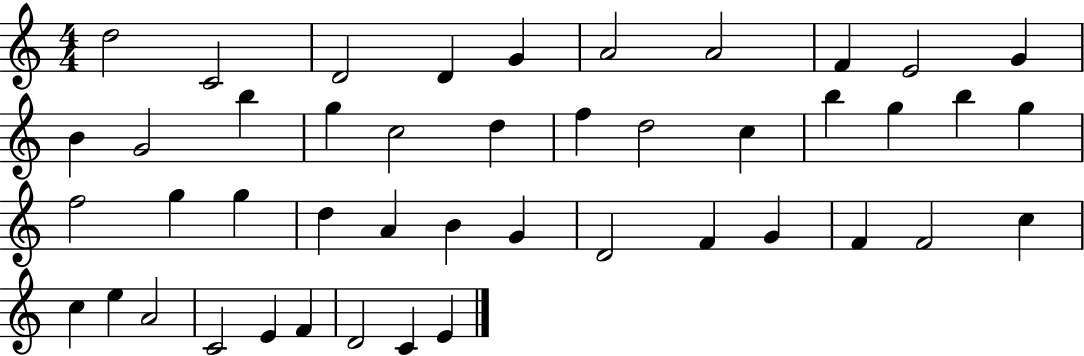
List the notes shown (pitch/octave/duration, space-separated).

D5/h C4/h D4/h D4/q G4/q A4/h A4/h F4/q E4/h G4/q B4/q G4/h B5/q G5/q C5/h D5/q F5/q D5/h C5/q B5/q G5/q B5/q G5/q F5/h G5/q G5/q D5/q A4/q B4/q G4/q D4/h F4/q G4/q F4/q F4/h C5/q C5/q E5/q A4/h C4/h E4/q F4/q D4/h C4/q E4/q